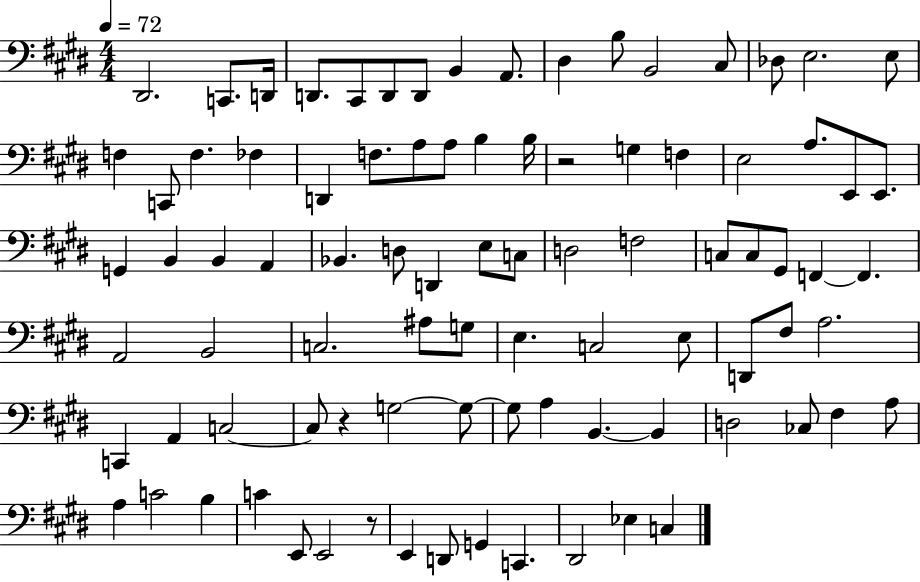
D#2/h. C2/e. D2/s D2/e. C#2/e D2/e D2/e B2/q A2/e. D#3/q B3/e B2/h C#3/e Db3/e E3/h. E3/e F3/q C2/e F3/q. Fb3/q D2/q F3/e. A3/e A3/e B3/q B3/s R/h G3/q F3/q E3/h A3/e. E2/e E2/e. G2/q B2/q B2/q A2/q Bb2/q. D3/e D2/q E3/e C3/e D3/h F3/h C3/e C3/e G#2/e F2/q F2/q. A2/h B2/h C3/h. A#3/e G3/e E3/q. C3/h E3/e D2/e F#3/e A3/h. C2/q A2/q C3/h C3/e R/q G3/h G3/e G3/e A3/q B2/q. B2/q D3/h Cb3/e F#3/q A3/e A3/q C4/h B3/q C4/q E2/e E2/h R/e E2/q D2/e G2/q C2/q. D#2/h Eb3/q C3/q